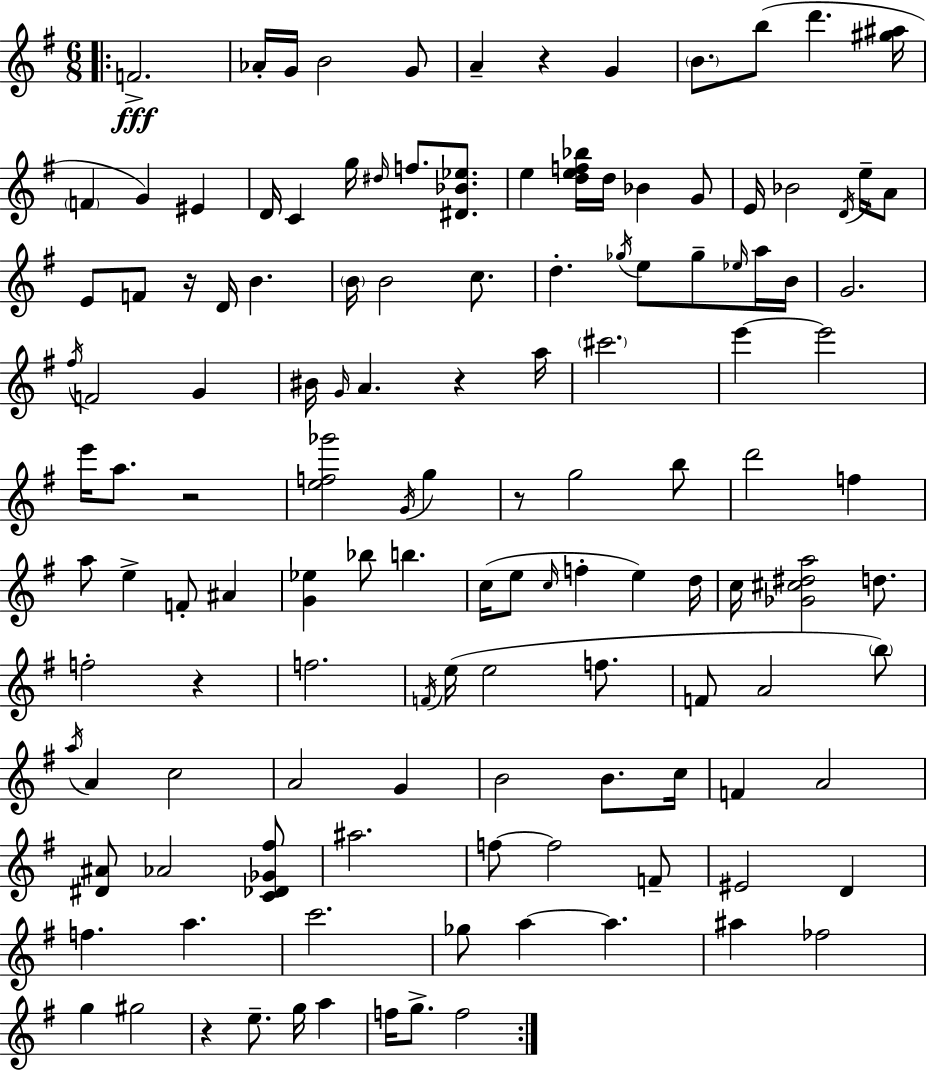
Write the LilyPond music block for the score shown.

{
  \clef treble
  \numericTimeSignature
  \time 6/8
  \key g \major
  \repeat volta 2 { \bar ".|:" f'2.->\fff | aes'16-. g'16 b'2 g'8 | a'4-- r4 g'4 | \parenthesize b'8. b''8( d'''4. <gis'' ais''>16 | \break \parenthesize f'4 g'4) eis'4 | d'16 c'4 g''16 \grace { dis''16 } f''8. <dis' bes' ees''>8. | e''4 <d'' e'' f'' bes''>16 d''16 bes'4 g'8 | e'16 bes'2 \acciaccatura { d'16 } e''16-- a'8 | \break e'8 f'8 r16 d'16 b'4. | \parenthesize b'16 b'2 c''8. | d''4.-. \acciaccatura { ges''16 } e''8 ges''8-- \grace { ees''16 } a''16 b'16 | g'2. | \break \acciaccatura { fis''16 } f'2 g'4 | bis'16 \grace { g'16 } a'4. r4 a''16 | \parenthesize cis'''2. | e'''4~ e'''2 | \break e'''16 a''8. r2 | <e'' f'' ges'''>2 \acciaccatura { g'16 } g''4 | r8 g''2 b''8 | d'''2 f''4 | \break a''8 e''4-> f'8-. ais'4 | <g' ees''>4 bes''8 b''4. | c''16( e''8 \grace { c''16 } f''4-. e''4) d''16 | c''16 <ges' cis'' dis'' a''>2 d''8. | \break f''2-. r4 | f''2. | \acciaccatura { f'16 } e''16( e''2 f''8. | f'8 a'2 \parenthesize b''8) | \break \acciaccatura { a''16 } a'4 c''2 | a'2 g'4 | b'2 b'8. c''16 | f'4 a'2 | \break <dis' ais'>8 aes'2 <c' des' ges' fis''>8 | ais''2. | f''8~ f''2 f'8-- | eis'2 d'4 | \break f''4. a''4. | c'''2. | ges''8 a''4~ a''4. | ais''4 fes''2 | \break g''4 gis''2 | r4 e''8.-- g''16 a''4 | f''16 g''8.-> f''2 | }
}